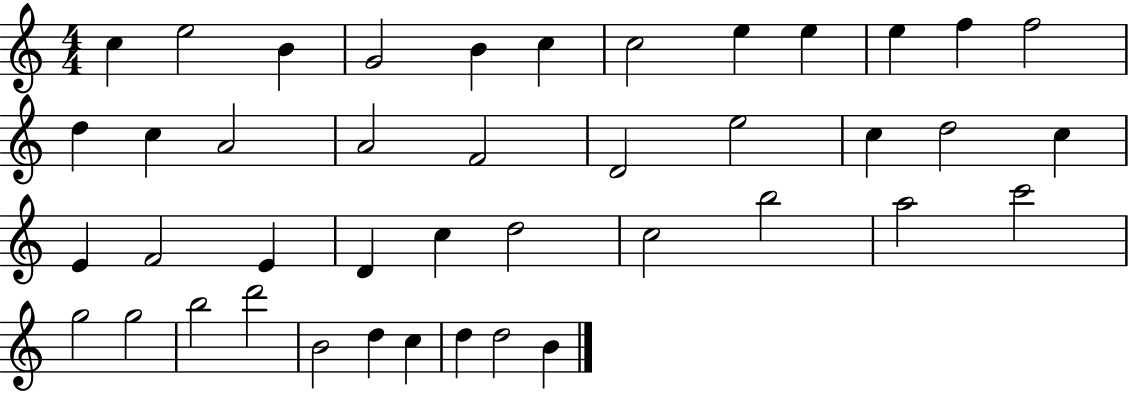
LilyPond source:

{
  \clef treble
  \numericTimeSignature
  \time 4/4
  \key c \major
  c''4 e''2 b'4 | g'2 b'4 c''4 | c''2 e''4 e''4 | e''4 f''4 f''2 | \break d''4 c''4 a'2 | a'2 f'2 | d'2 e''2 | c''4 d''2 c''4 | \break e'4 f'2 e'4 | d'4 c''4 d''2 | c''2 b''2 | a''2 c'''2 | \break g''2 g''2 | b''2 d'''2 | b'2 d''4 c''4 | d''4 d''2 b'4 | \break \bar "|."
}